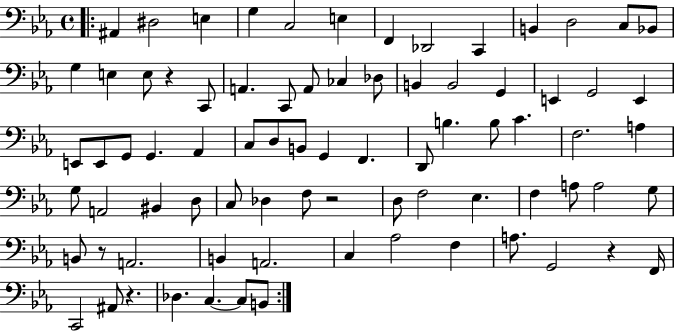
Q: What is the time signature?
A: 4/4